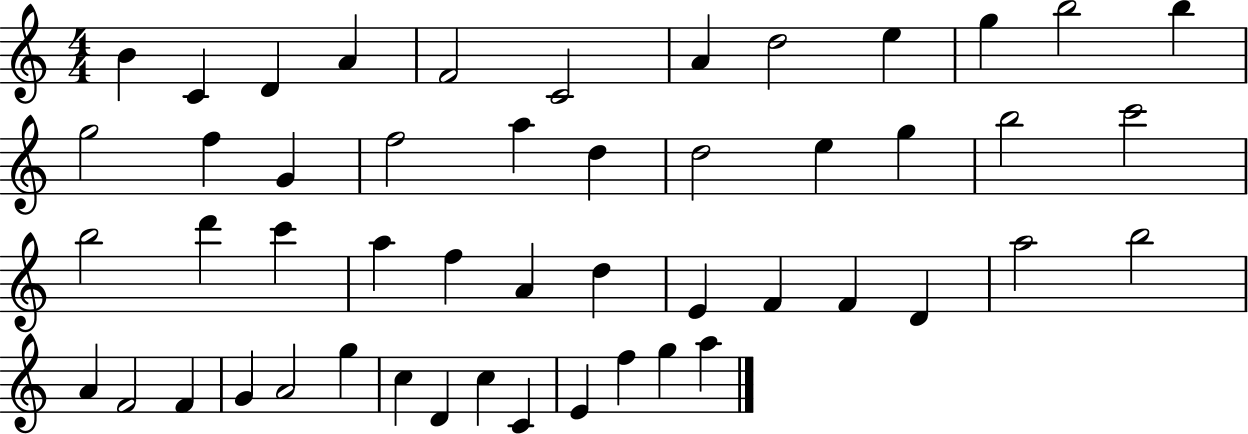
X:1
T:
M:4/4
L:1/8
K:C
B2 C2 D2 A2 | F4 C4 | A2 d4 e2 | g2 b4 b2 |
g4 f2 G2 | f4 a2 d2 | d4 e2 g2 | b4 c'4 |
b4 d'2 c'2 | a2 f2 A2 d2 | E2 F2 F2 D2 | a4 b4 |
A2 F4 F2 | G2 A4 g2 | c2 D2 c2 C2 | E2 f2 g2 a2 |]